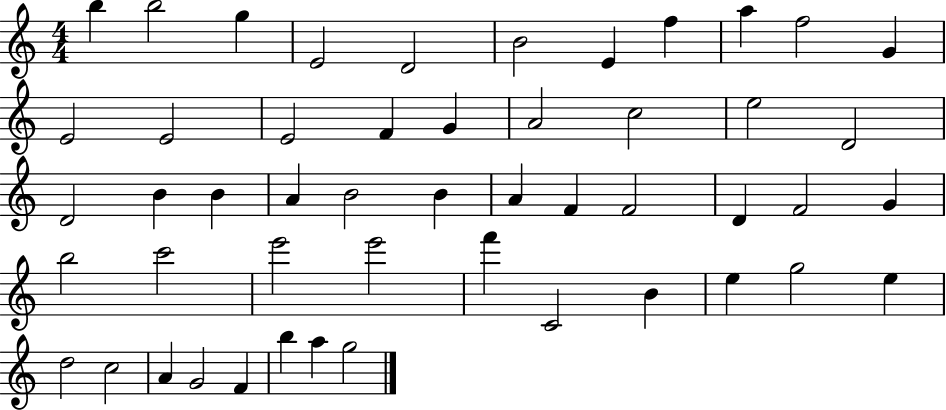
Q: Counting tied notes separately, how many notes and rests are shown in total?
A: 50